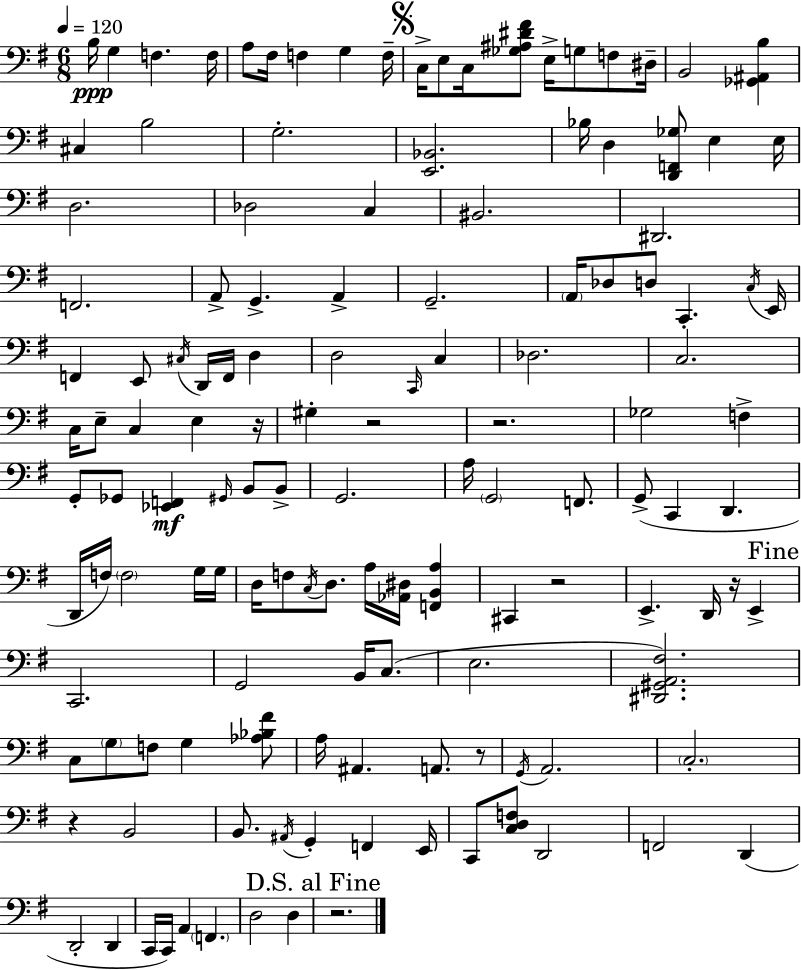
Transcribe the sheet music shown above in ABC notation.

X:1
T:
M:6/8
L:1/8
Q:1/4=120
K:G clef=bass
!ppp!B,/2 G,2 =F,3 =F,/2 | A, F,/2 =F,2 G,2 !tenuto!=F,/2 !segno!| !accent!C,/2 E, C,/2 [_G,^A,^DF] !accent!E,/2 =G, =F, !tenuto!^D,/2 | B,,4 [_G,,^A,,B,]2 |
^C,2 B,4 | .G,6 | [E,,_B,,]6 | _B,/2 D,2 [D,,=F,,_G,] E,2 E,/2 |
D,6 | _D,4 C,2 | ^B,,6 | ^D,,6 |
=F,,6 | !accent!A,, !accent!G,,3 !accent!A,,2 | !tenuto!G,,6 | A,,/2 _D, =D, .C,,3 {/C,/2} E,,/2 |
=F,,2 E,, {/^C,/2} D,,/2 =F,,/2 D,2 | D,4 {C,,/2} C,2 | _D,6 | C,6 |
C,/2 !tenuto!E, C,2 E,2 z/2 | .^G,2 z4 | z6 | _G,4 !accent!=F,2 |
.G,, _G,, !mf![_E,,=F,,]2 {^G,,/2} B,, !accent!B,, | G,,6 | A,/2 G,,4 =F,,3/2 | (!accent!G,, C,,2 D,,3 |
D,,/2 =F,/2) =F,4 G,/2 G,/2 | D,/2 =F, {/C,/2} D,3/2 A,/2 [_A,,^D,]/2 [=F,,B,,=A,]2 | ^C,,2 z4 | !accent!E,,3 D,,/2 z/2 !accent!E,,2 "^Fine"|
C,,6 | G,,4 B,,/2 (C,3/2 | E,6 | [^D,,^G,,A,,F,]6) |
C, G, =F, G,2 [_A,_B,^F] | A,/2 ^A,,3 =A,,3/2 z | {/G,,/2} A,,6 | .C,6 |
z2 B,,4 | B,,3/2 {/^A,,/2} .G,,2 =F,,2 E,,/2 | C,, [C,D,=F,] D,,4 | =F,,4 (D,,2 |
.D,,4 D,,2 | C,,/2 C,,/2) A,,2 =F,,3 | D,4 D,2 | z6 "^D.S. al Fine"|]